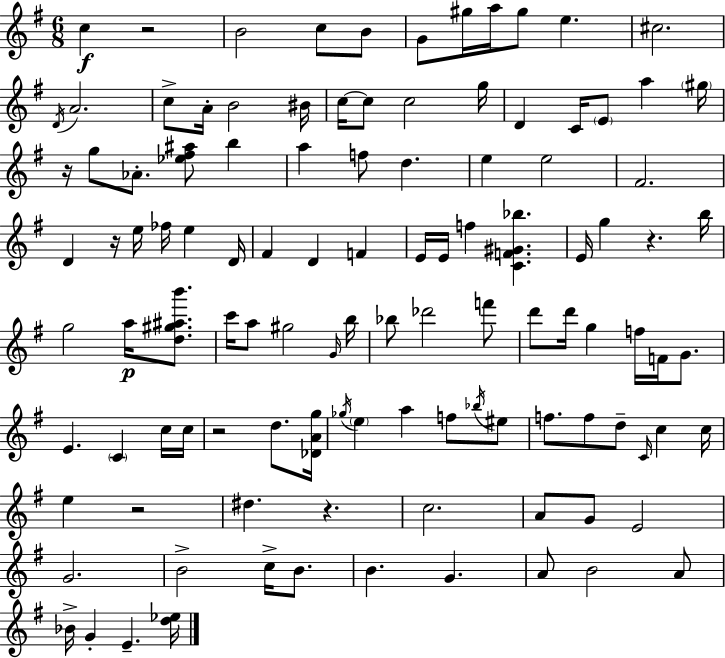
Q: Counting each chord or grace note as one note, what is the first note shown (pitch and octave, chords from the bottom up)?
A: C5